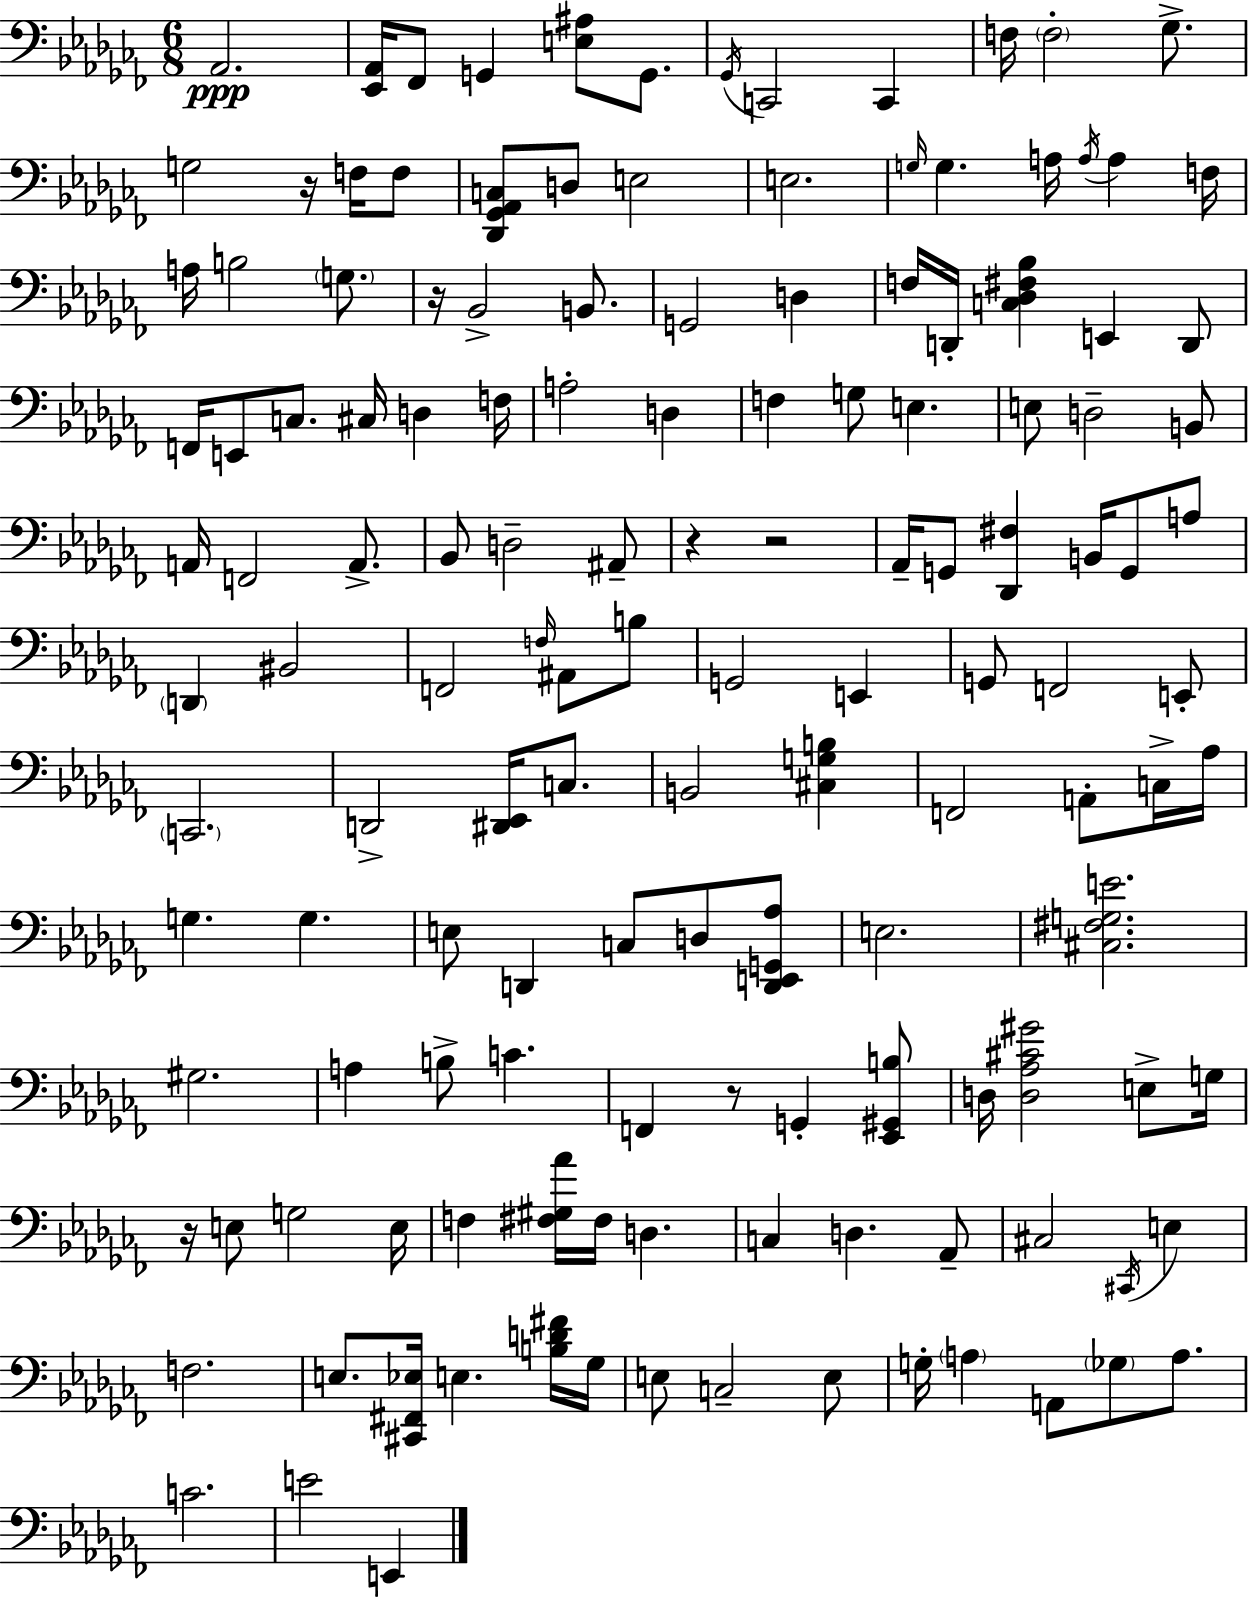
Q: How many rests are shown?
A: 6